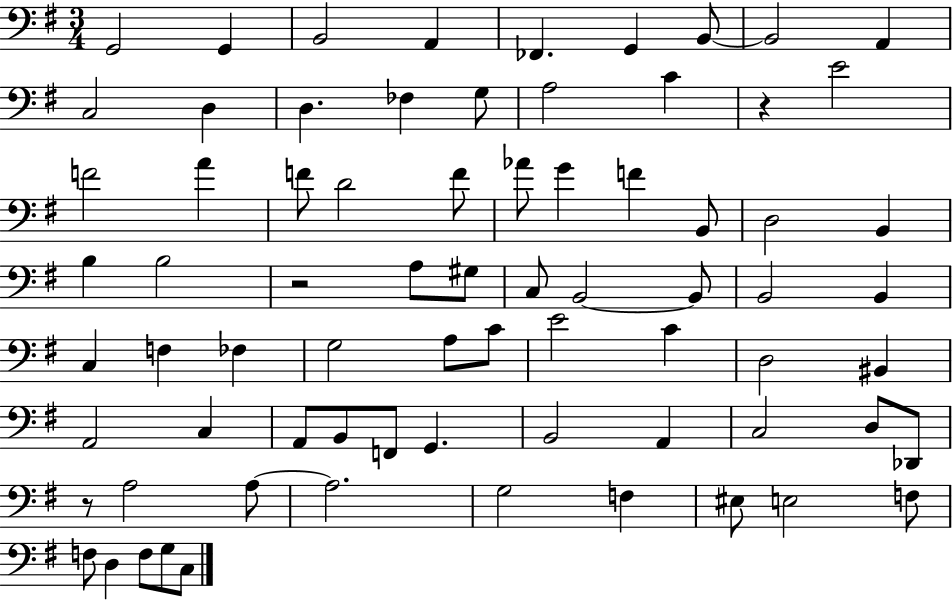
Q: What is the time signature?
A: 3/4